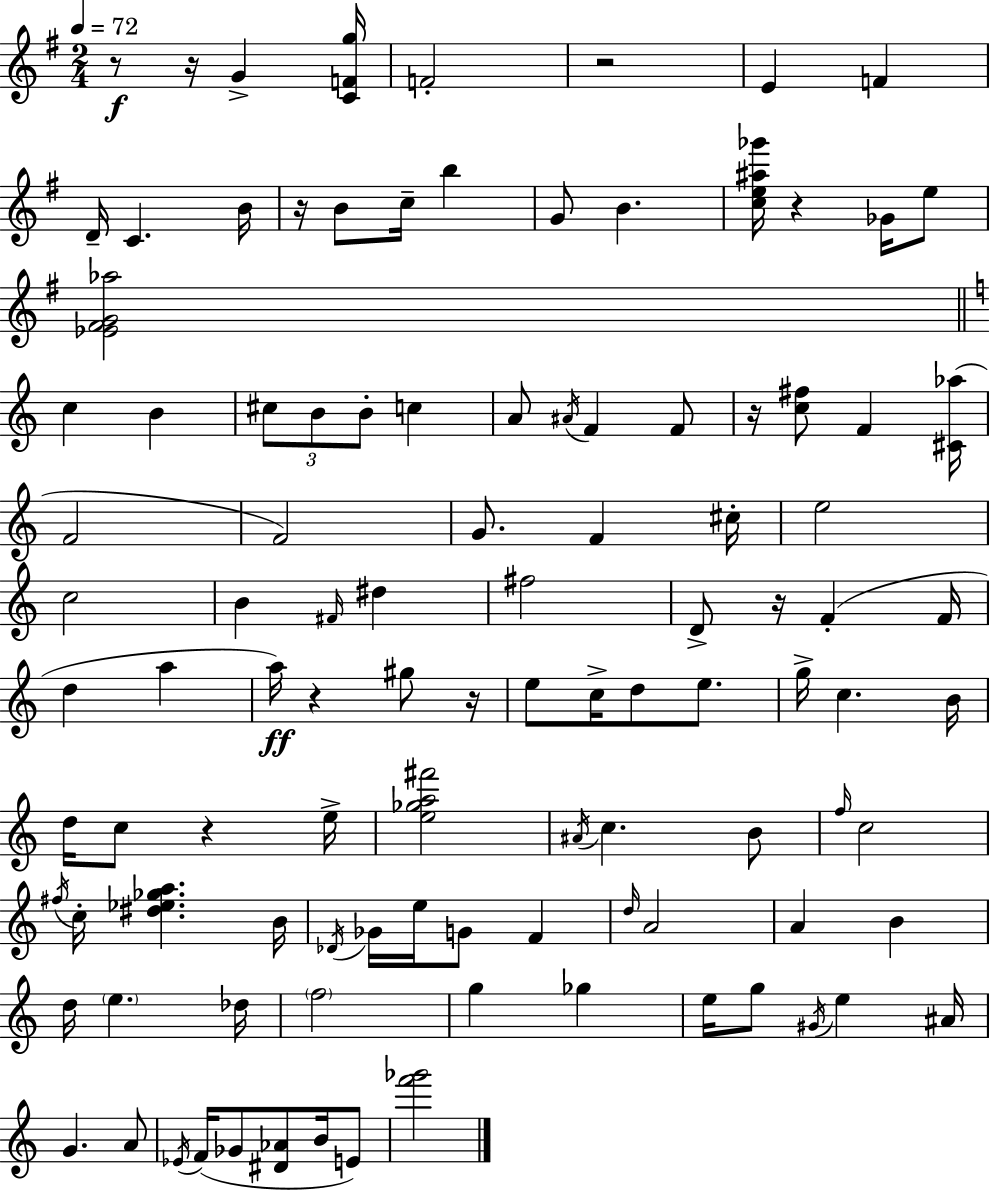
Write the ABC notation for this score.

X:1
T:
M:2/4
L:1/8
Q:1/4=72
K:G
!f!z z/2 !accent!G2 [C=Fg]/2 | .=F4 | z4 | E2 =F2 |
!tenuto!D/2 C3 B/2 | z/2 B !tenuto!c/2 b2 | G B3 | [ce^a_g']/2 z2 _G/2 e |
[_EFG_a]4 ||
K:Am
c2 B2 | (3^c B .B =c2 | A {/^A/2} F2 F | z/2 [c^f] =F2 ([^C_a]/2 |
F4 | F4) | G3/2 F2 .^c/2 | e4 |
c4 | B2 {^F/2} ^d2 | ^f4 | !accent!D z/2 (.F2 F/2 |
d2 a2 | !ff!a/2) z2 ^g z/2 | e !accent!c/2 d e3/2 | !accent!g/2 c3 B/2 |
d/2 c z2 !accent!e/2 | [e_ga^f']4 | {/^A/2} c3 B | {f/2} c4 |
{/^f/2} .c/2 [^d_e_ga]3 B/2 | {/_D/2} _G/2 e/2 =G F2 | {d/2} A4 | A2 B2 |
d/2 e3 _d/2 | f4 | g2 _g2 | e/2 g {/^G/2} e2 ^A/2 |
G3 A | {/_E/2} (F/2 _G [^D_A] B/2 =E) | [f'_g']4 |]